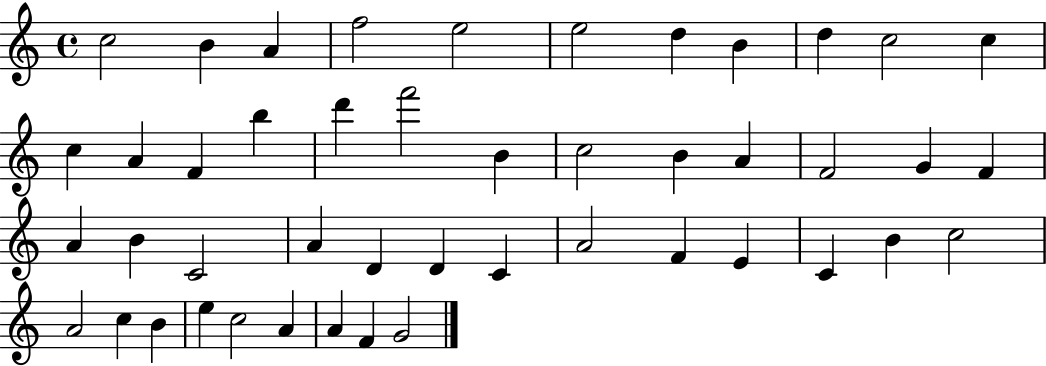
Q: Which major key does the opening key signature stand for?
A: C major